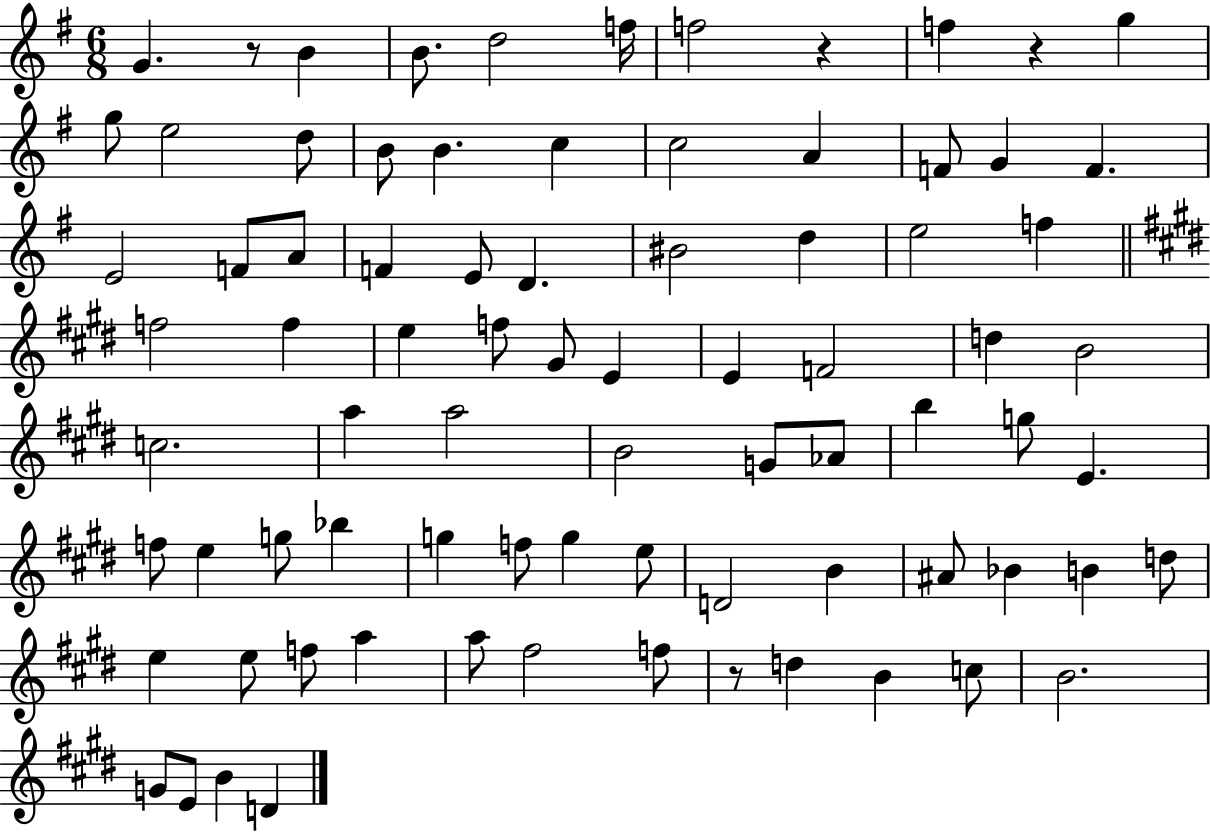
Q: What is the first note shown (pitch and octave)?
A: G4